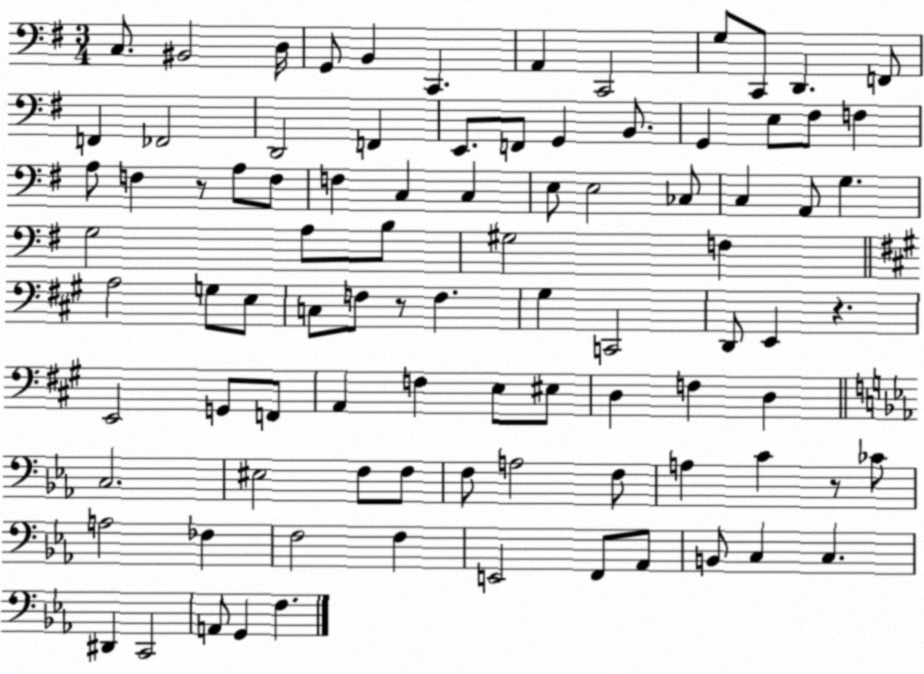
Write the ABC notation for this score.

X:1
T:
M:3/4
L:1/8
K:G clef=bass
C,3/2 ^B,,4 D,/2 | G,, B,,2 C,,3 | A,,2 C,,4 | G, C,, D,,3 =F,, |
=F,,2 _F,,4 | D,,4 =F,,2 | E,,3/2 =F,, G,,2 B,,3/2 | G,,2 E, F, =F,2 |
A, =F,2 z A, =F, | =F,2 C,2 C,2 | E, E,4 _C, | C,2 A,, G,3 |
G,4 A, B, | ^G,4 =F,2 ||
K:A clef=bass
A,4 =G, E, | =C, =F, z =F,3 | G,2 =C,,4 | D,, E,,2 z3 |
E,,4 =G,, =F,, | A,,2 =F,2 E, ^E, | D,2 =F,2 D,2 ||
K:Eb clef=bass
C,6 | ^E,4 F, F, | F, =A,4 F, | =A,2 C2 z _C |
=A,4 _F,2 | F,4 F,2 | =E,,4 F,, A,, | =B,, C,2 C,3 |
^D,,2 C,,4 | =A,, G,,2 F,3 |]